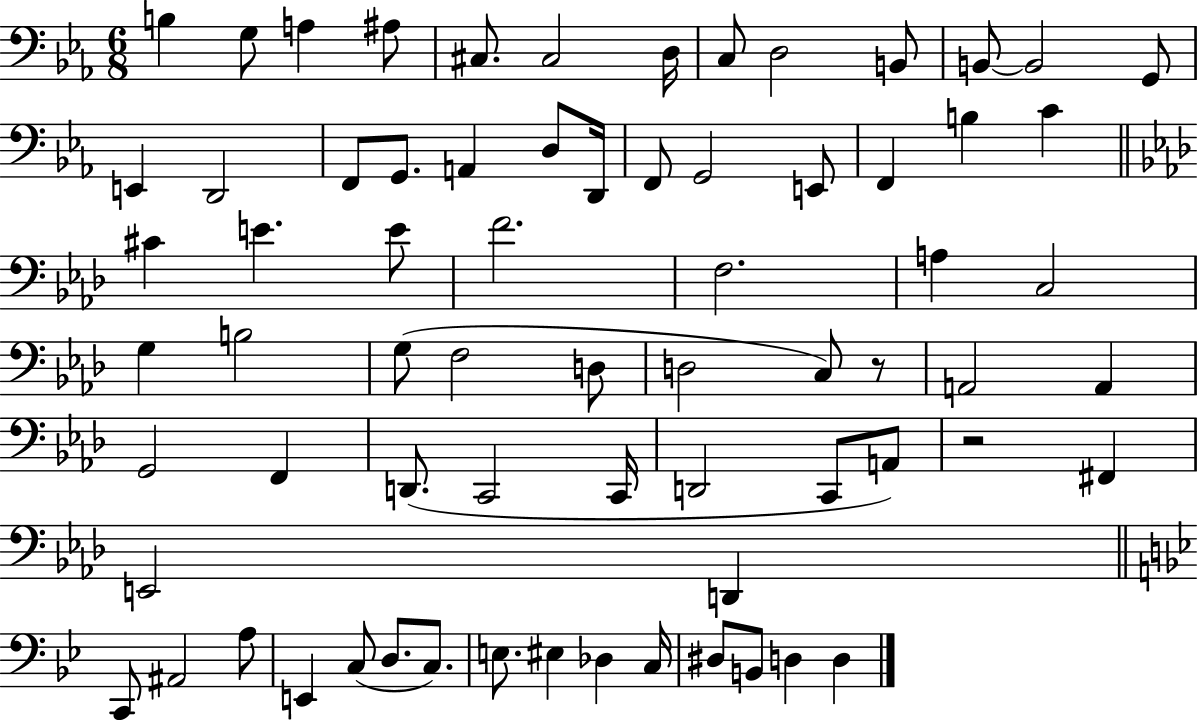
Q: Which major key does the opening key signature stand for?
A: Eb major